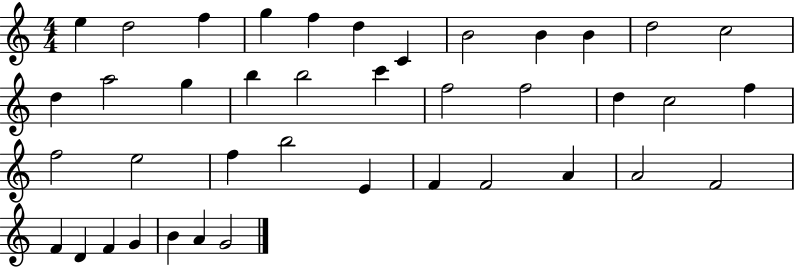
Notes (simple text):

E5/q D5/h F5/q G5/q F5/q D5/q C4/q B4/h B4/q B4/q D5/h C5/h D5/q A5/h G5/q B5/q B5/h C6/q F5/h F5/h D5/q C5/h F5/q F5/h E5/h F5/q B5/h E4/q F4/q F4/h A4/q A4/h F4/h F4/q D4/q F4/q G4/q B4/q A4/q G4/h